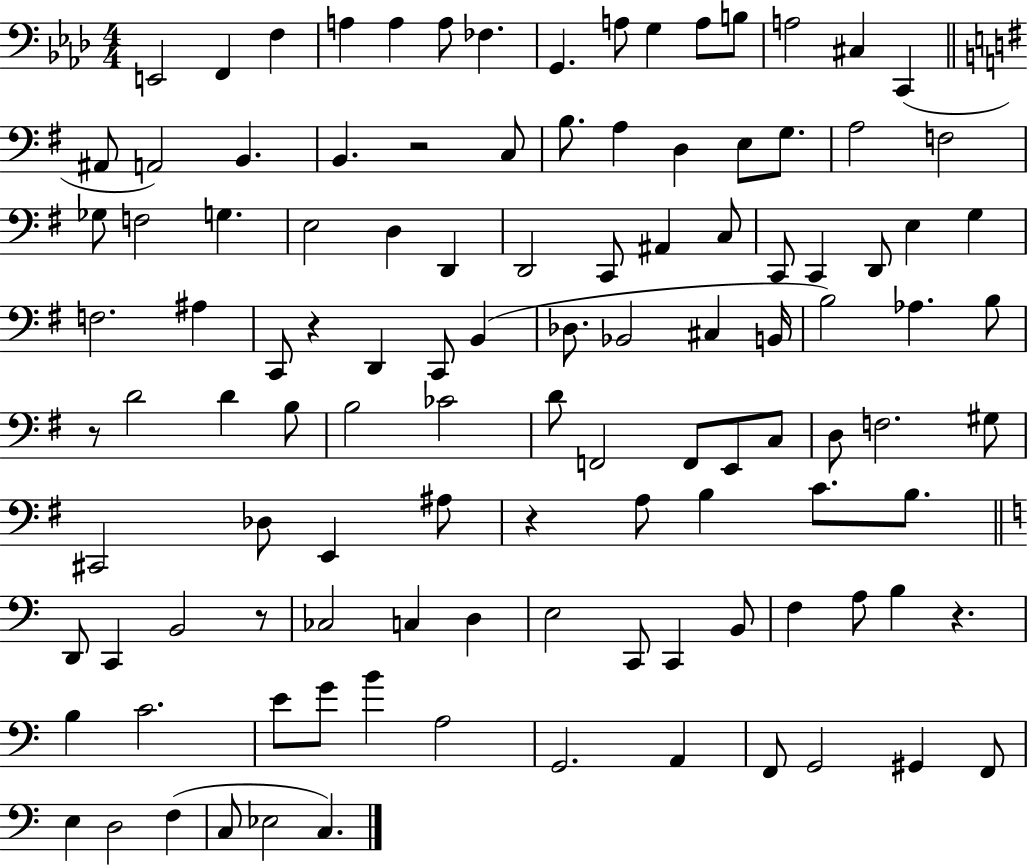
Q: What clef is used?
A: bass